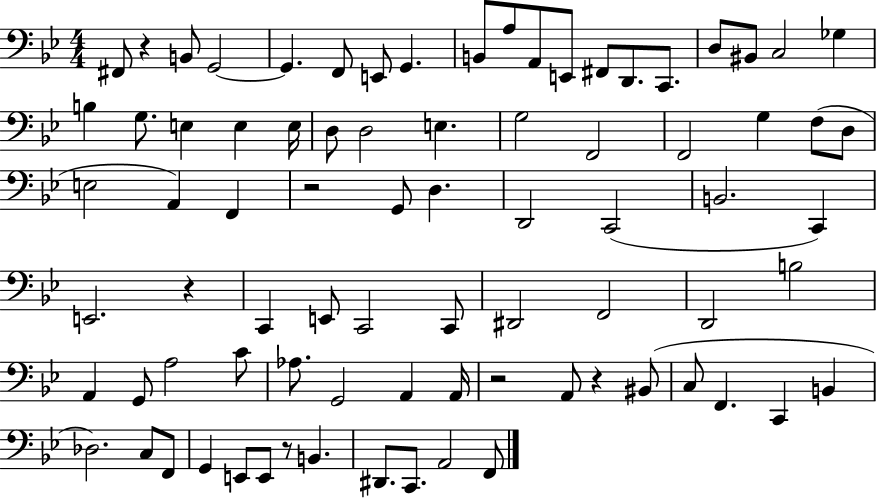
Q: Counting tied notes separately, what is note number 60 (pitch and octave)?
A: B#2